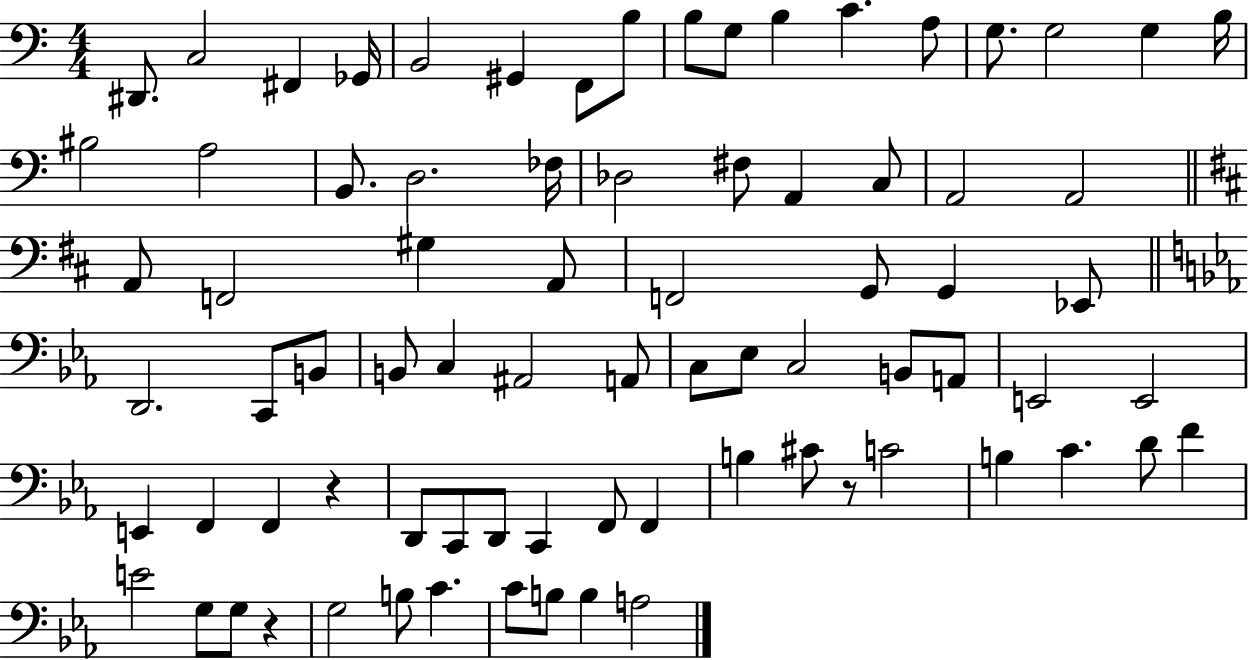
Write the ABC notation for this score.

X:1
T:
M:4/4
L:1/8
K:C clef=bass
^D,,3/2 C,4 ^F,,2 _G,,/2 | B,,4 ^G,,2 F,, B, | B, G, B,2 C3 A, | G,3/2 G,4 G,2 B,/2 |
^B,4 A,4 | B,,3/2 D,6 _F,/2 | _D,4 ^F, A,,2 C, | A,,4 A,,4 ||
K:D clef=bass
A,, =F,,4 ^G,2 A,, | =F,,4 G,, G,,2 _E,, ||
K:Eb clef=bass
D,,6 C,, =B,, | =B,, C,2 ^A,,4 =A,, | C, E, C,4 =B,, =A,, | =E,,4 =E,,4 |
=E,,2 F,,2 F,,2 z2 | D,, C,, D,, C,,2 F,, F,,2 | =B,2 ^C z =C4 | =B,2 C3 D F2 |
=E4 G, G, z2 | G,4 =B, C3 | C =B, =B,2 =A,4 |]